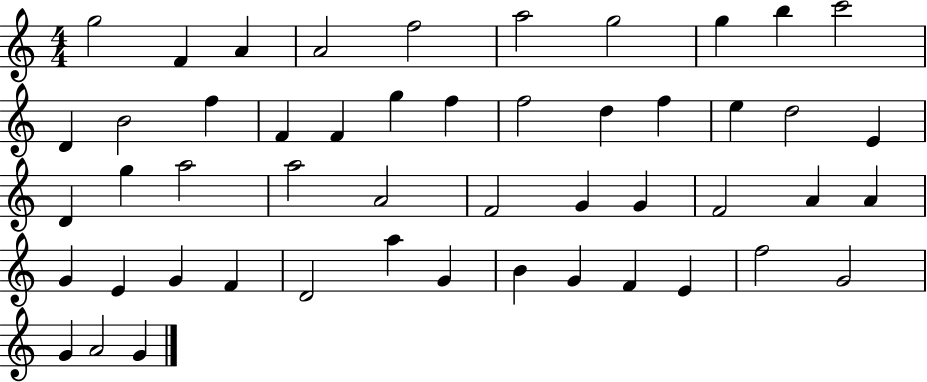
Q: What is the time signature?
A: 4/4